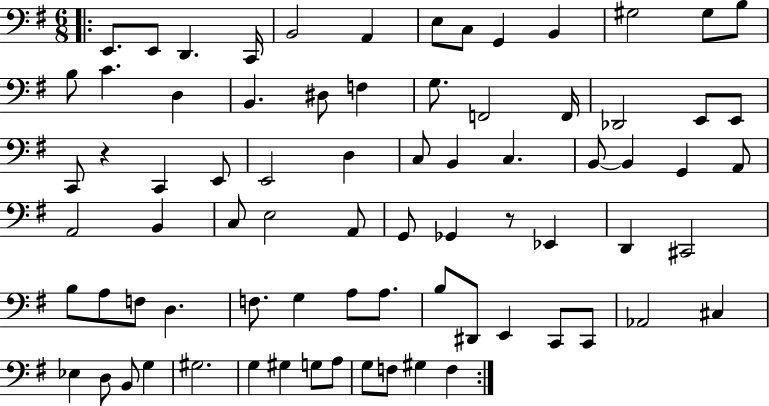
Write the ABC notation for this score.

X:1
T:
M:6/8
L:1/8
K:G clef=bass
|: E,,3/2 E,, D,,3 C,,/2 | B,,4 A,,2 | E, C, G,,2 B,,2 | ^G,4 ^G, B, |
B, C3 D,2 | B,,3 ^D, =F,2 | G,3/2 =F,,4 =F,,/2 | _D,,4 E,, E,, |
C,, z2 C,,2 E,, | E,,4 D,2 | C, B,,2 C,3 | B,,- B,,2 G,,2 A,, |
A,,4 B,,2 | C, E,4 A,, | G,, _G,,2 z _E,,2 | D,,2 ^C,,4 |
B, A, =F, D,3 | =F,3/2 G,2 A, A,3/2 | B, ^D,, E,,2 C,, C,, | _A,,4 ^C,2 |
_E,2 D, B,, G,2 | ^G,6 | G,2 ^G,2 =G, A, | G, =F, ^G,2 =F,2 :|